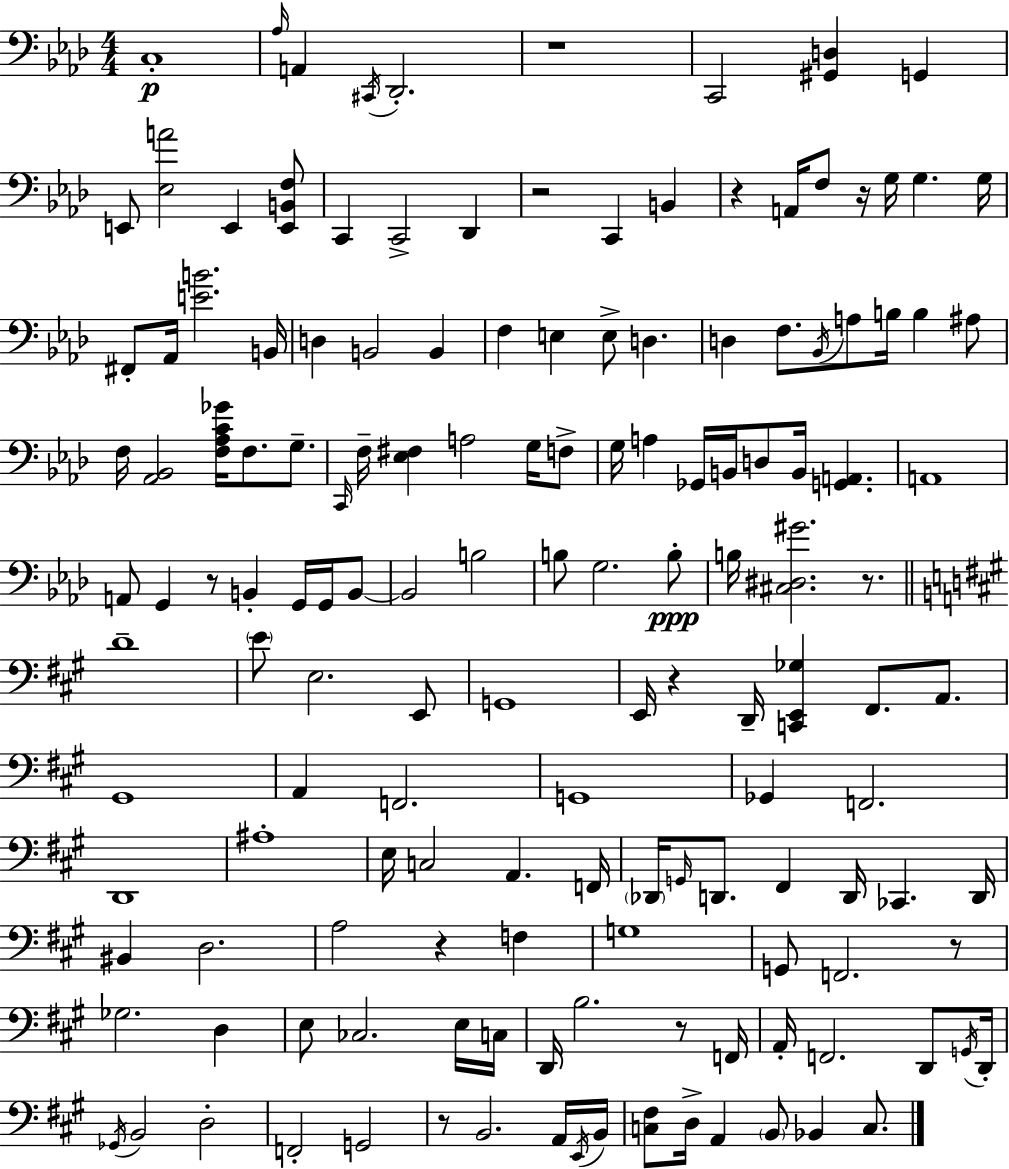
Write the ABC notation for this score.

X:1
T:
M:4/4
L:1/8
K:Ab clef=bass
!p!.C,8 | {A,/2} =A,,2 {/^C,,/2} .D,,6 | z8 | C,,4 [^G,,=D,]2 =G,,2 |
=E,, [_E,=A]4 =E,,2 [=E,,=B,,F,] | C,,2 !accent!C,,4 D,,2 | z4 C,,2 =B,,2 | z2 =A,,/2 F, z/2 G,/2 G,3 G,/2 |
.^F,, A,,/2 [=E=B]6 =B,,/2 | =D,2 =B,,4 =B,,2 | F,2 =E,2 !accent!=E, =D,3 | =D,2 F,3/2 {/B,,/2} =A, =B,/2 =B,2 ^A, |
F,/2 [A,,B,,]4 [F,A,C_G]/2 F,3/2 !tenuto!=G,3/2 | {C,,/2} !tenuto!F,/2 [E,^F,]2 =A,4 G,/2 !accent!=F, | G,/2 =A,2 _G,,/2 =B,,/2 =D, =B,,/2 [=G,,=A,,]3 | =A,,8 |
=A,, G,,2 z .=B,,2 G,,/2 G,,/2 =B,,- | =B,,4 =B,4 | =B, G,6 !ppp!.=B, | =B,/2 [^C,^D,^G]6 z3/2 ||
K:A clef=bass
!tenuto!D8 | E E,6 E,, | =G,,8 | E,,/2 z2 !tenuto!D,,/2 [=C,,E,,_G,]2 F,,3/2 A,,3/2 |
G,,8 | A,,2 =F,,6 | =G,,8 | _G,,2 =F,,6 |
D,,8 | .^A,8 | E,/2 =C,4 A,,3 =F,,/2 | _D,,/2 {=G,,/2} =D,,3/2 F,,2 =D,,/2 _C,,3 =D,,/2 |
^B,,2 D,6 | A,4 z2 =F,2 | =G,8 | =G,, =F,,6 z |
_G,6 D,2 | E, _C,6 E,/2 =C,/2 | D,,/2 B,6 z =F,,/2 | .A,,/2 =F,,6 D,, {/=G,,/2} .D,,/2 |
{/_G,,/2} B,,4 .D,4 | .=F,,4 =G,,4 | z B,,6 A,,/2 {/E,,/2} B,,/2 | [=C,F,] !accent!D,/2 A,,2 B,, _B,,2 =C,3/2 |]